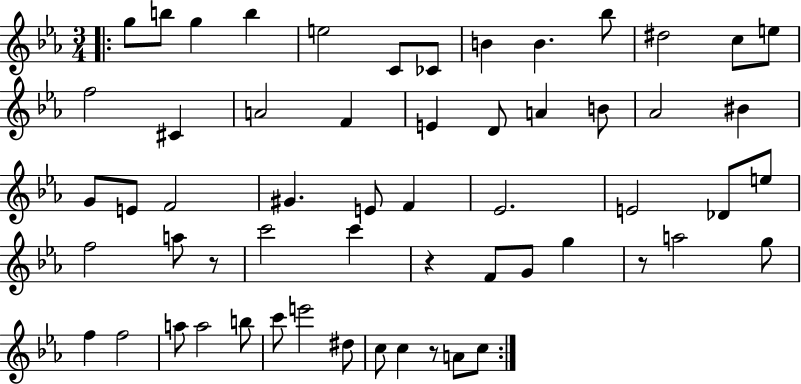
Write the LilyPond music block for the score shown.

{
  \clef treble
  \numericTimeSignature
  \time 3/4
  \key ees \major
  \repeat volta 2 { \bar ".|:" g''8 b''8 g''4 b''4 | e''2 c'8 ces'8 | b'4 b'4. bes''8 | dis''2 c''8 e''8 | \break f''2 cis'4 | a'2 f'4 | e'4 d'8 a'4 b'8 | aes'2 bis'4 | \break g'8 e'8 f'2 | gis'4. e'8 f'4 | ees'2. | e'2 des'8 e''8 | \break f''2 a''8 r8 | c'''2 c'''4 | r4 f'8 g'8 g''4 | r8 a''2 g''8 | \break f''4 f''2 | a''8 a''2 b''8 | c'''8 e'''2 dis''8 | c''8 c''4 r8 a'8 c''8 | \break }
}